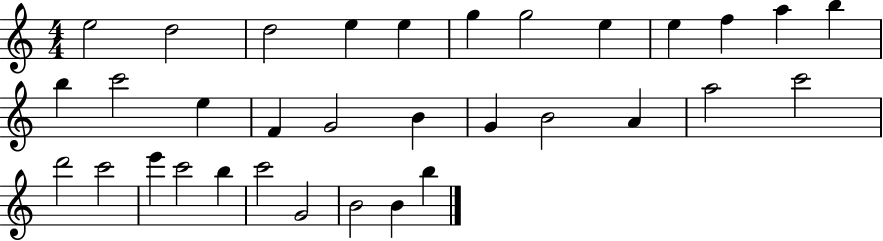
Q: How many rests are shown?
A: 0